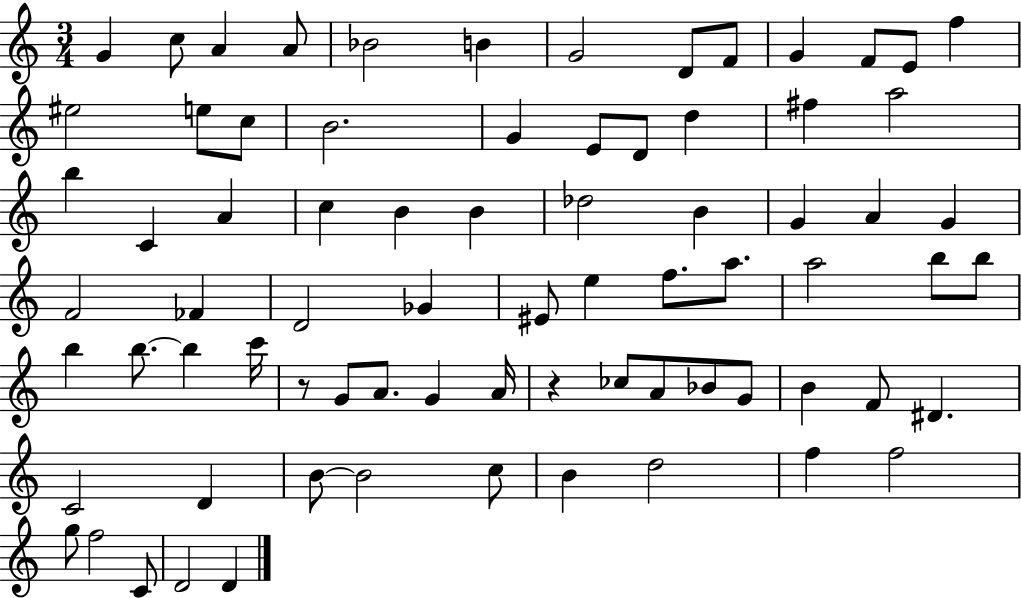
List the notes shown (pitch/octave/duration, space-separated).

G4/q C5/e A4/q A4/e Bb4/h B4/q G4/h D4/e F4/e G4/q F4/e E4/e F5/q E#5/h E5/e C5/e B4/h. G4/q E4/e D4/e D5/q F#5/q A5/h B5/q C4/q A4/q C5/q B4/q B4/q Db5/h B4/q G4/q A4/q G4/q F4/h Fb4/q D4/h Gb4/q E#4/e E5/q F5/e. A5/e. A5/h B5/e B5/e B5/q B5/e. B5/q C6/s R/e G4/e A4/e. G4/q A4/s R/q Cb5/e A4/e Bb4/e G4/e B4/q F4/e D#4/q. C4/h D4/q B4/e B4/h C5/e B4/q D5/h F5/q F5/h G5/e F5/h C4/e D4/h D4/q